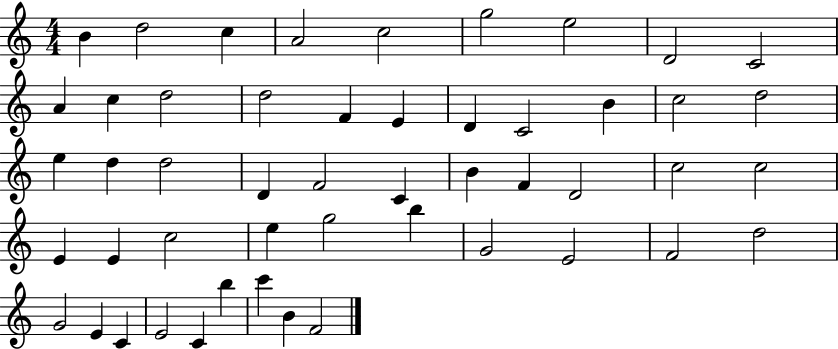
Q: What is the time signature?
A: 4/4